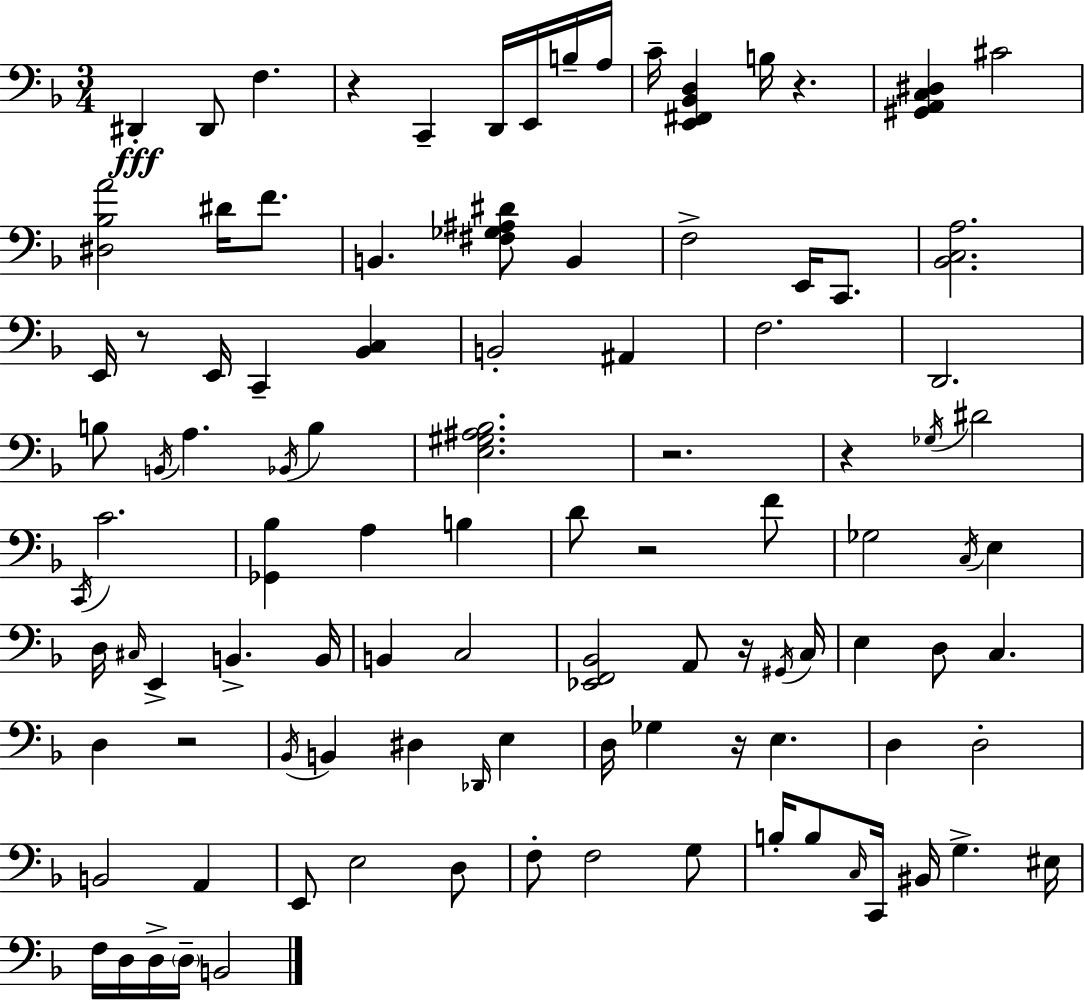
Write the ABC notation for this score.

X:1
T:
M:3/4
L:1/8
K:Dm clef=bass
!fff!.^D,,2 ^D,, F,3 | z2 !tenuto!C,,2 D,,/2 E,,/2 !tenuto!=B,/2 A,/2 | !tenuto!C/2 [E,,^F,,B,,D,]2 =B,/2 z3 | [^G,,A,,C,^D,]2 ^C4 |
[^D,B,A]4 ^D/2 F3/2 | =B,,3 [^F,_G,^A,^D] =B,,2 | !accent!F,4 E,,/2 C,,3/2 | [B,,C,A,]6 |
E,,/2 z E,,/2 !tenuto!C,,2 [B,,C,]2 | .=B,,4 ^A,,2 | F,6 | D,,6 |
=B, {/=B,,/2} A,3 {/_B,,/2} =B,2 | [E,^G,^A,B,]6 | z6 | z2 {/_G,/2} ^D4 |
{/C,,/2} C6 | [_G,,B,]2 A,2 =B,2 | D z4 F | _G,4 {/C,/2} E,2 |
D,/2 {^C,/2} !accent!E,,2 !accent!=B,,3 =B,,/2 | =B,,2 C,4 | [_E,,F,,B,,]4 A,, z/2 {/^G,,/2} C,/2 | E,2 D, C,3 |
D,2 z4 | {/B,,/2} =B,,2 ^D,2 {_D,,/2} E,2 | D,/2 _G,2 z/2 E,3 | D,2 .D,4 |
=B,,4 A,,2 | E,, E,4 D, | .F, F,4 G, | .=B,/2 =B, {C,/2} C,,/2 ^B,,/2 !accent!G,3 ^E,/2 |
F,/2 D,/2 !accent!D,/2 !tenuto!D,/2 =B,,4 |]